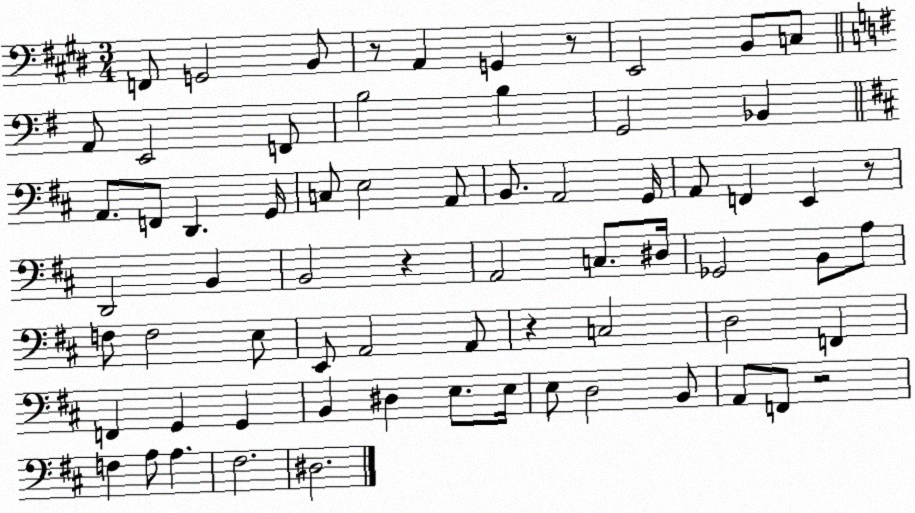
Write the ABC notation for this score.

X:1
T:
M:3/4
L:1/8
K:E clef=bass
=F,, =G,,4 B,, | z A,,2 =G,,2 z | E,,4 B,, =C, ||
K:Em clef=bass
A,, E,,4 =F,, | B,4 B,2 | G,,4 _B,,2 ||
K:D clef=bass
A,,3/2 =F,, D,,3 G,,/2 | =C, E,4 A,, | B,,3/2 A,,4 G,,/2 | A,, =F,,2 E,,2 z |
D,,4 B,,2 | B,,4 z2 | A,,4 =C,3/2 ^D,/2 | _G,,4 B,, A, |
=F, =F,4 E, | E,, A,,4 A,, | z2 =C,4 | D,4 =F,,2 |
=F,,2 G,,2 G,,2 | B,,2 ^D,2 E,3/2 E,/2 | E, D,4 B,, | A,, =F,, z4 |
=F,2 A, A,3 | F,6 | ^D,6 |]